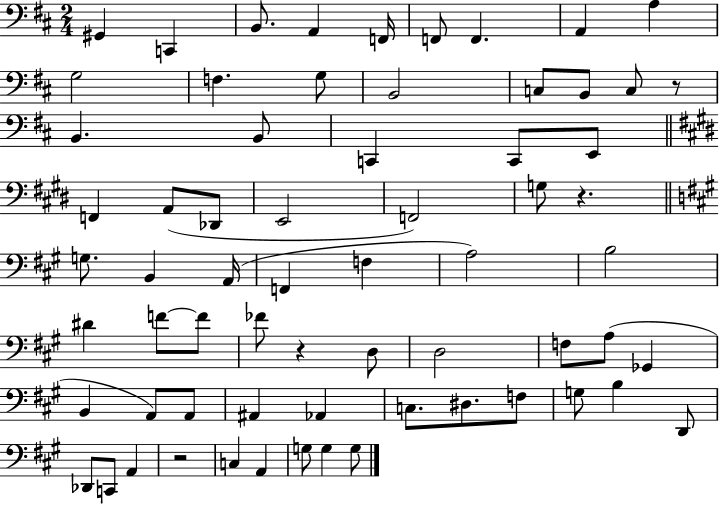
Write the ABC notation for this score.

X:1
T:
M:2/4
L:1/8
K:D clef=bass
^G,,2 =C,,2 | B,,3/2 A,,2 =F,,/2 | =F,, =F,,3 | A,,2 A,2 |
G,4 | =F,3 G, | B,,4 | =C, B,, =C, z |
B,,3 B,, | =C,,2 =C,, E,, ||
K:E clef=bass
=F,,2 (A,, _D,, | E,,4 | =F,,4) | =G, z3 ||
K:A clef=bass
=G,3/2 B,,2 (A,,/2 | =F,,2 =F,2 | A,4) | B,4 |
^D2 =F- =F | _F z2 D, | D,4 | =F, (A, _G,,2 |
B,,2 A,,) A,, | ^A,,2 _A,,2 | =C,3/2 ^D,3/2 =F, | =G, B,2 D,, |
_D,, =C,, A,,2 | z4 | =C,2 A,,2 | =G, =G,2 =G, |]